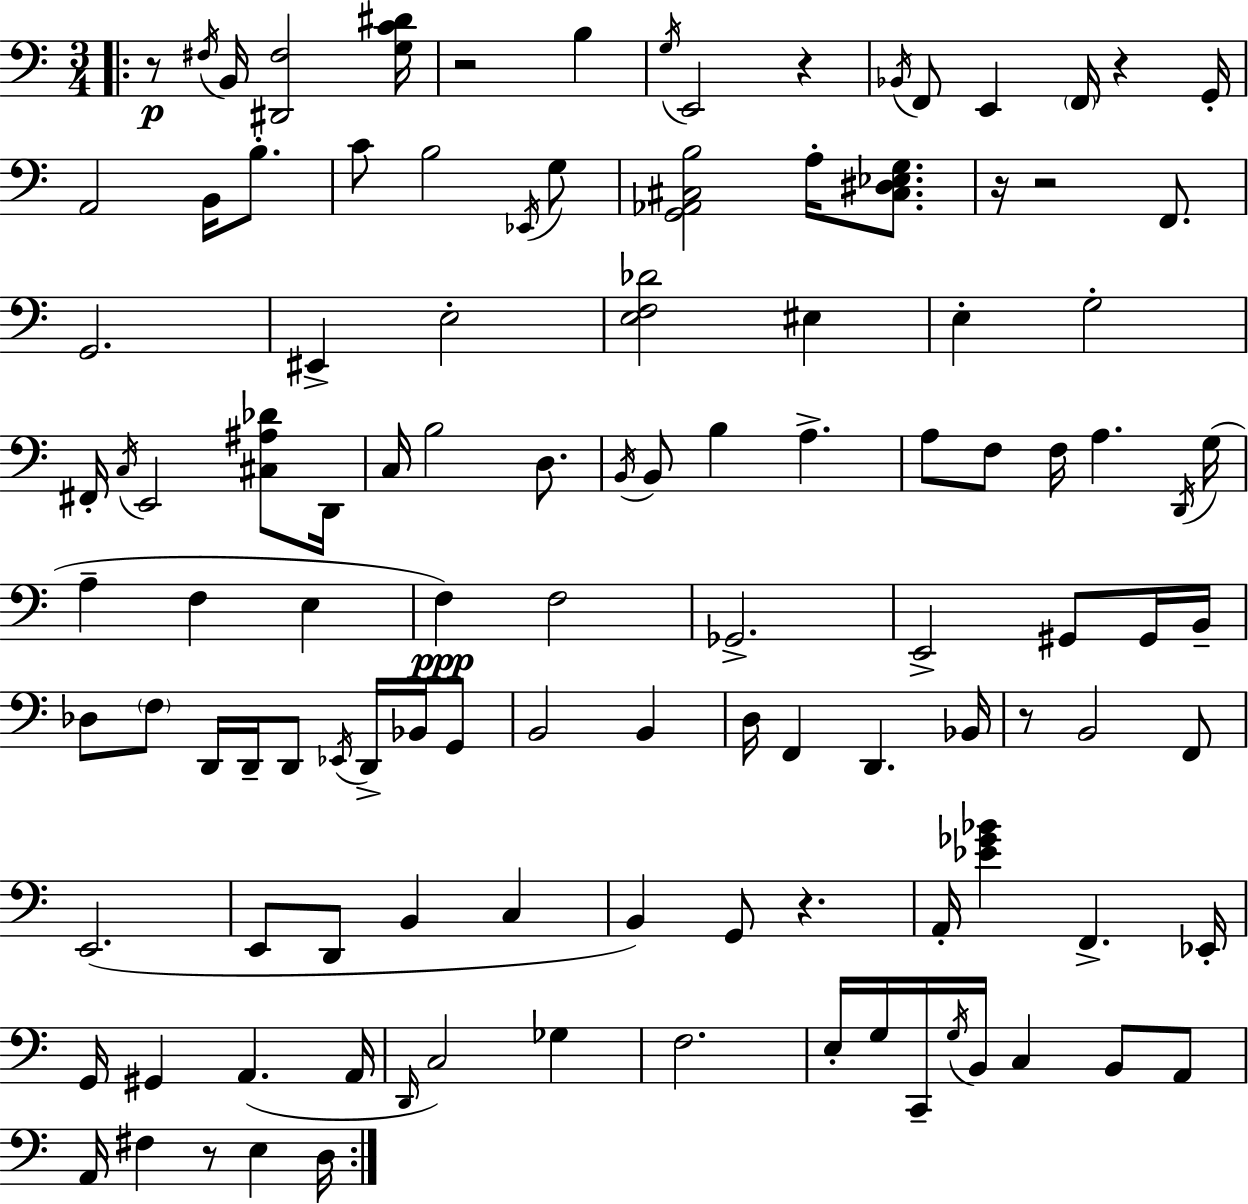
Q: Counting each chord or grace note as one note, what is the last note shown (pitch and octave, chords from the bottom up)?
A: D3